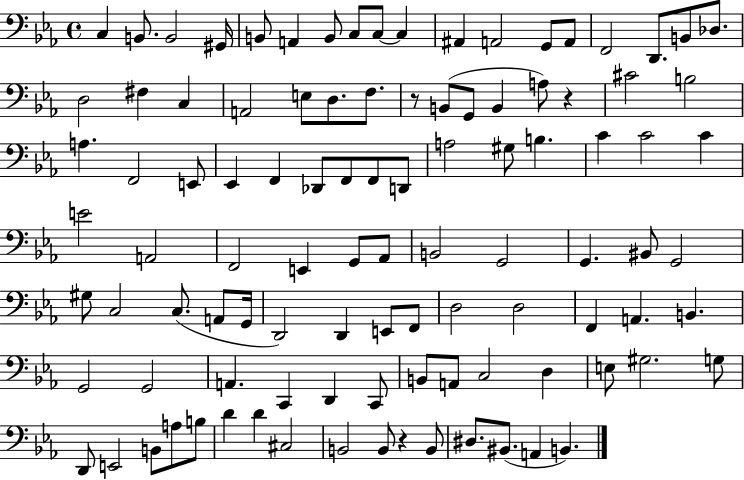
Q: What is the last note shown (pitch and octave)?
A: B2